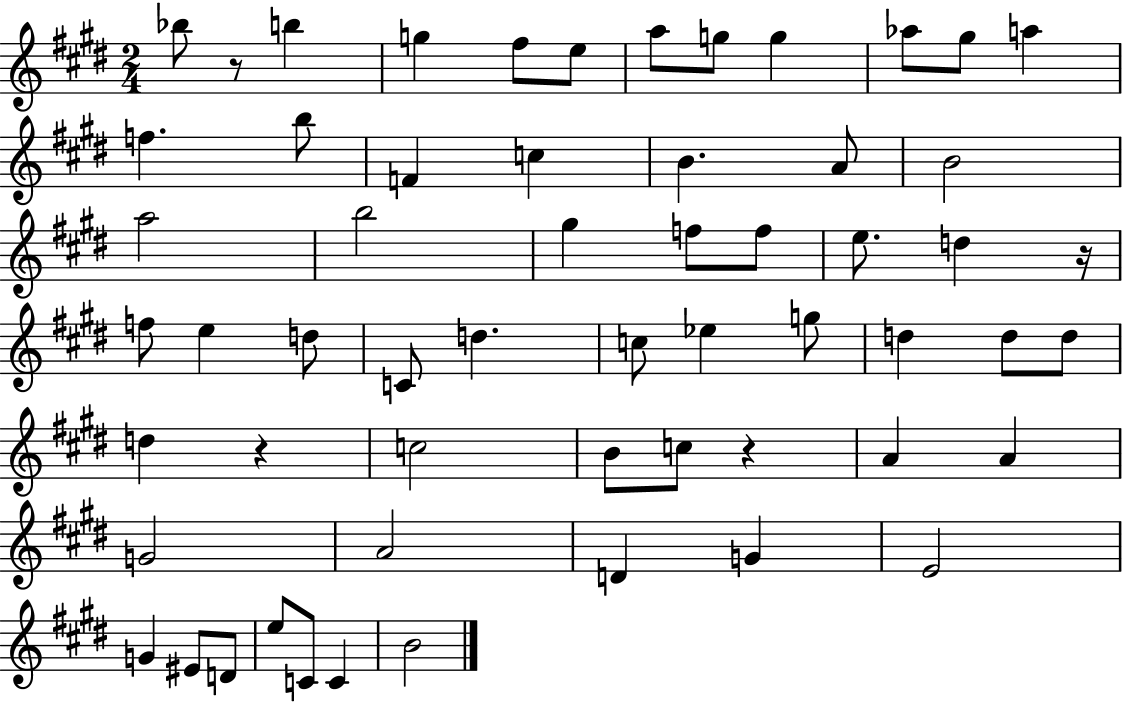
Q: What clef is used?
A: treble